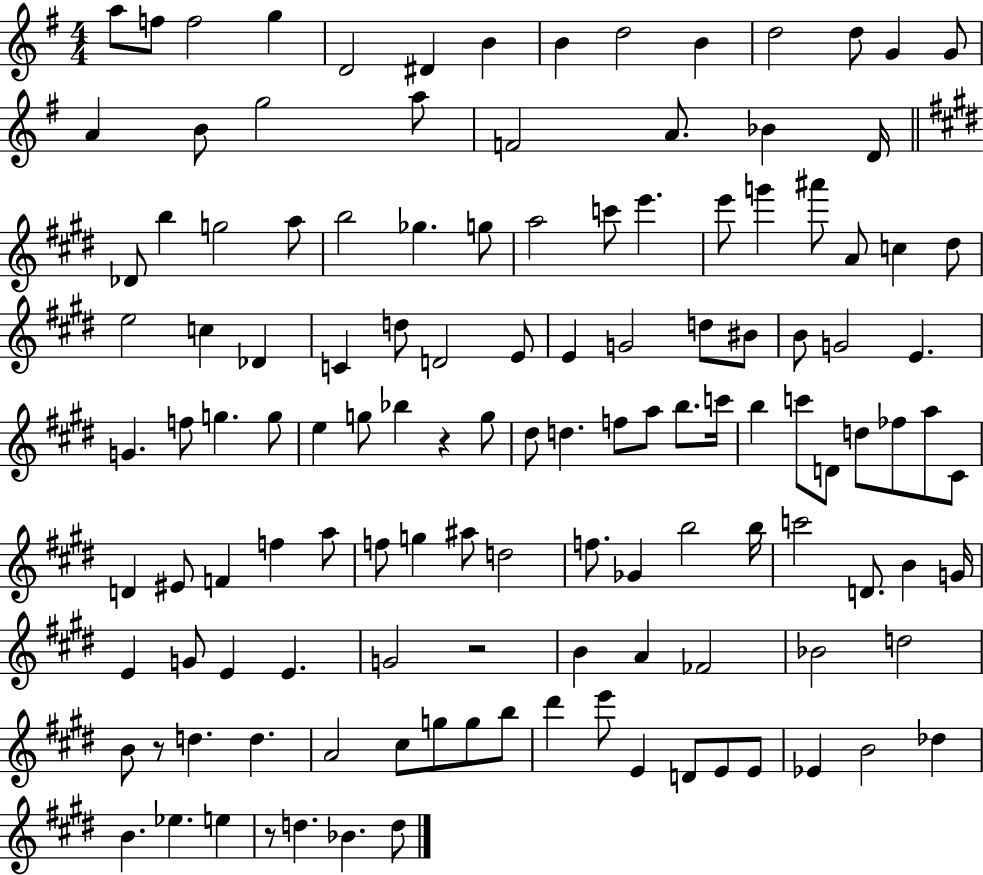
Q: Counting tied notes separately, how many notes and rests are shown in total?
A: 127